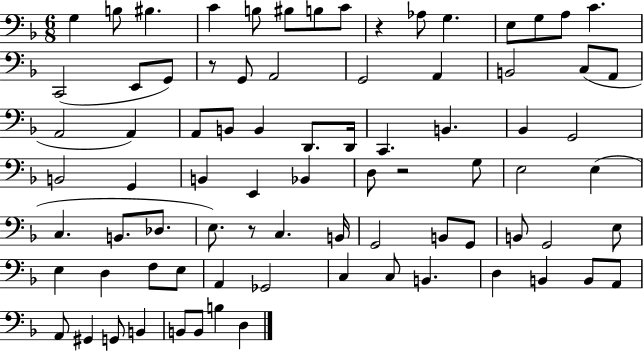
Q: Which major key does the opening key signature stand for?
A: F major